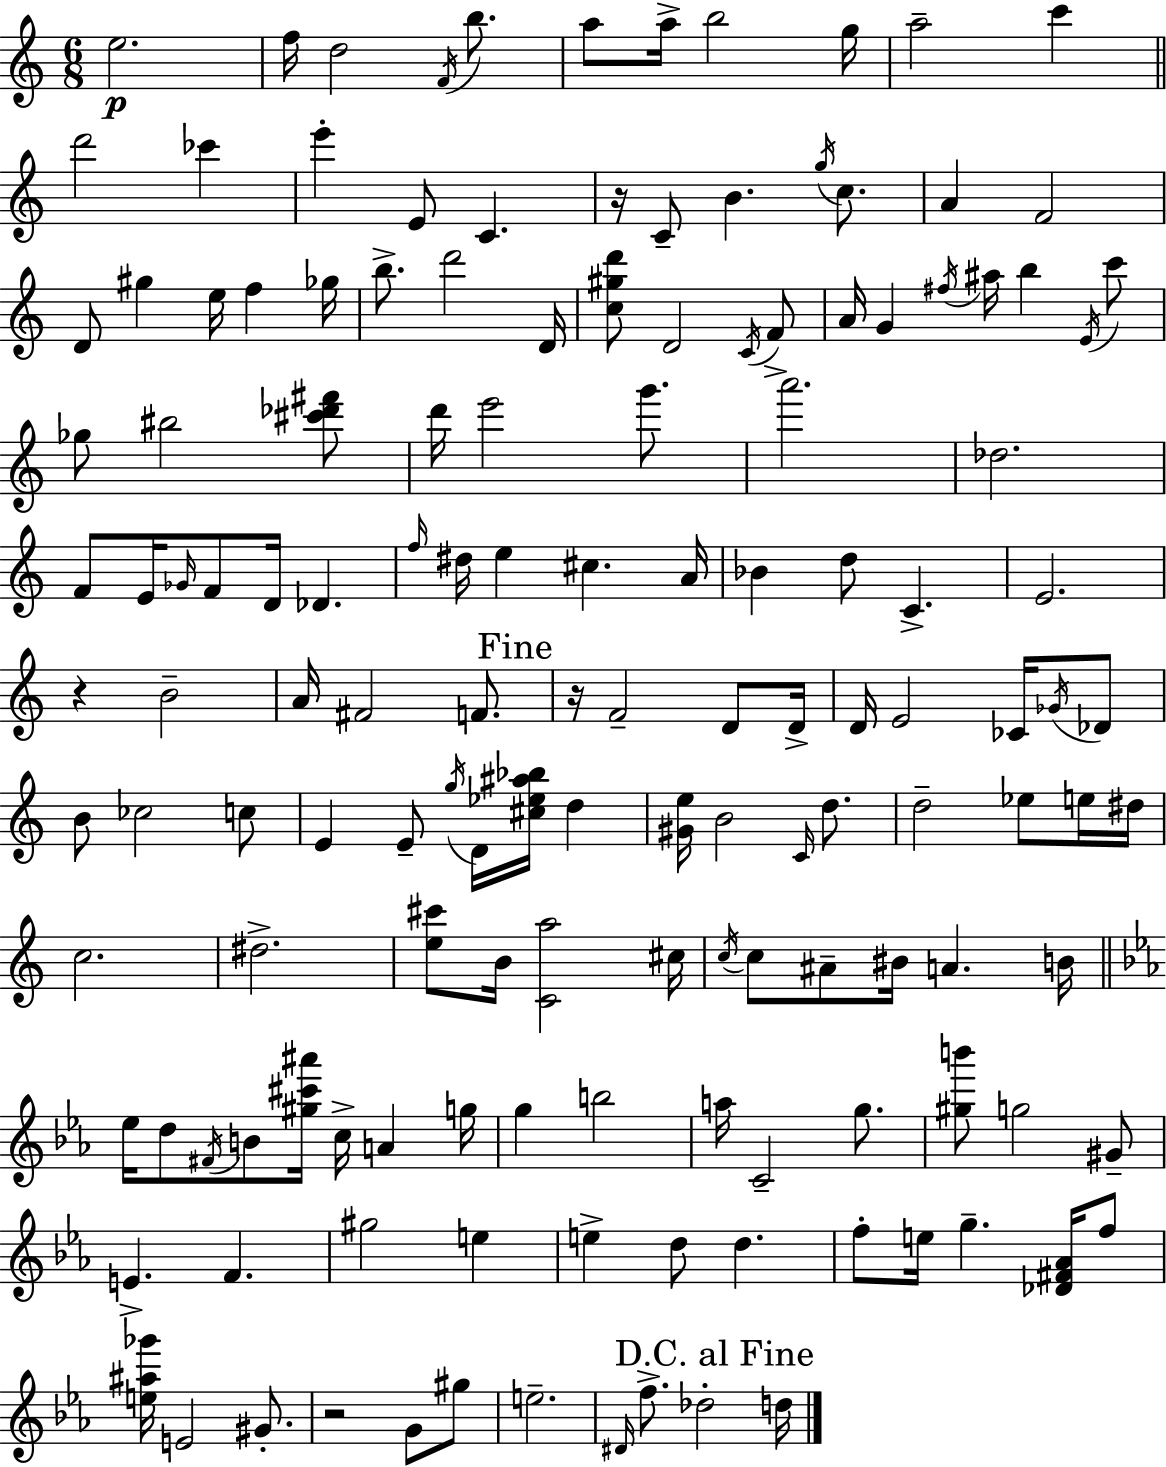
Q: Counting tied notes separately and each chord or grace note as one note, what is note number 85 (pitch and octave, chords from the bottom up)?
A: D5